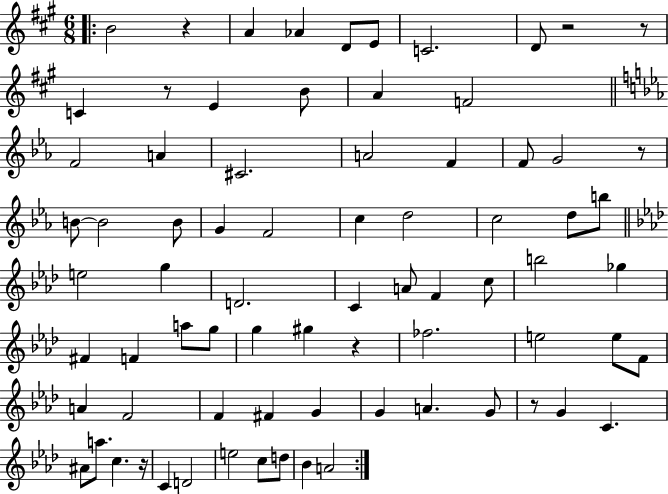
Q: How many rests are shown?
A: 8